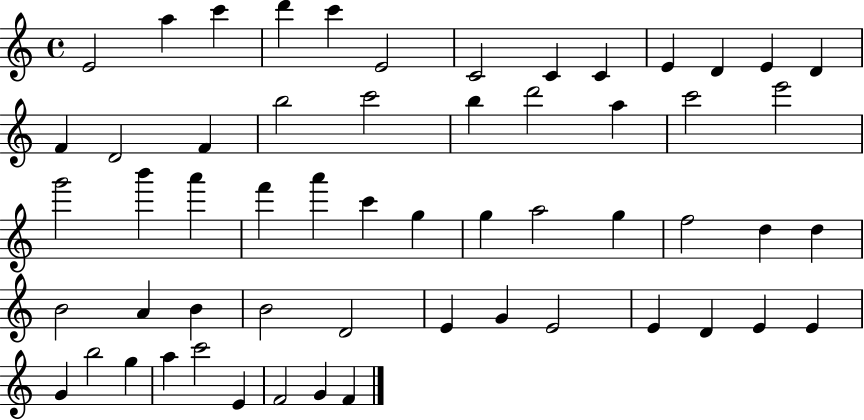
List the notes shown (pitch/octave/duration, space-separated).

E4/h A5/q C6/q D6/q C6/q E4/h C4/h C4/q C4/q E4/q D4/q E4/q D4/q F4/q D4/h F4/q B5/h C6/h B5/q D6/h A5/q C6/h E6/h G6/h B6/q A6/q F6/q A6/q C6/q G5/q G5/q A5/h G5/q F5/h D5/q D5/q B4/h A4/q B4/q B4/h D4/h E4/q G4/q E4/h E4/q D4/q E4/q E4/q G4/q B5/h G5/q A5/q C6/h E4/q F4/h G4/q F4/q